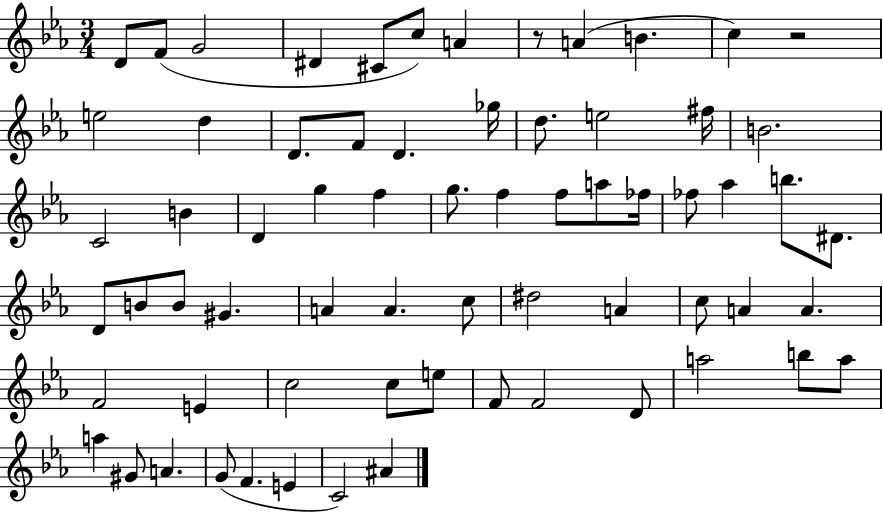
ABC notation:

X:1
T:
M:3/4
L:1/8
K:Eb
D (F G4 | ^D2 ^C =c) =A2 | z (=A2 =B3 | c2) z4 |
=e4 d2 | D3/2 F D3 _g/2 | d3/2 =e4 ^f/2 | =B6 |
C4 =B2 | D2 g2 f2 | g3/2 f2 f =a _f/2 | _f a2 =b3/2 ^D3/2 |
D =B =B ^G3 | =A2 =A3 c | ^d4 =A2 | c =A2 =A3 |
F4 =E2 | c4 c =e | F F4 D | =a4 =b =a |
=a2 ^G =A3 | (G F3 =E2 | C4) ^A2 |]